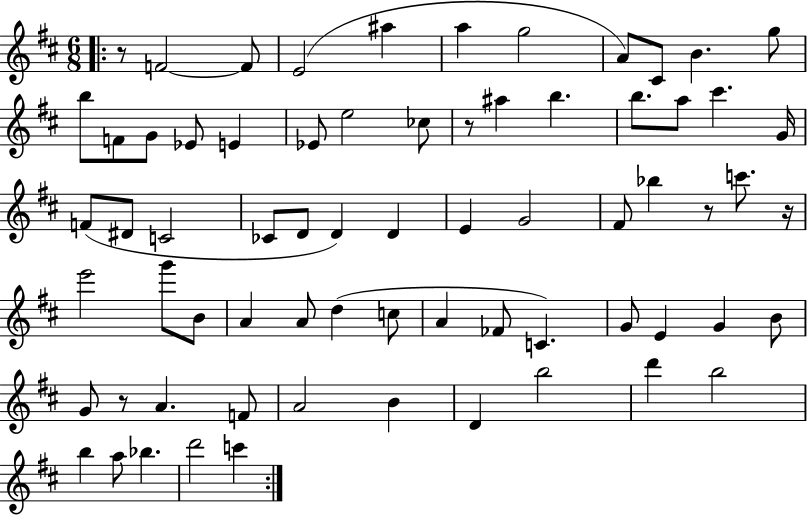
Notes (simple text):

R/e F4/h F4/e E4/h A#5/q A5/q G5/h A4/e C#4/e B4/q. G5/e B5/e F4/e G4/e Eb4/e E4/q Eb4/e E5/h Cb5/e R/e A#5/q B5/q. B5/e. A5/e C#6/q. G4/s F4/e D#4/e C4/h Cb4/e D4/e D4/q D4/q E4/q G4/h F#4/e Bb5/q R/e C6/e. R/s E6/h G6/e B4/e A4/q A4/e D5/q C5/e A4/q Fb4/e C4/q. G4/e E4/q G4/q B4/e G4/e R/e A4/q. F4/e A4/h B4/q D4/q B5/h D6/q B5/h B5/q A5/e Bb5/q. D6/h C6/q